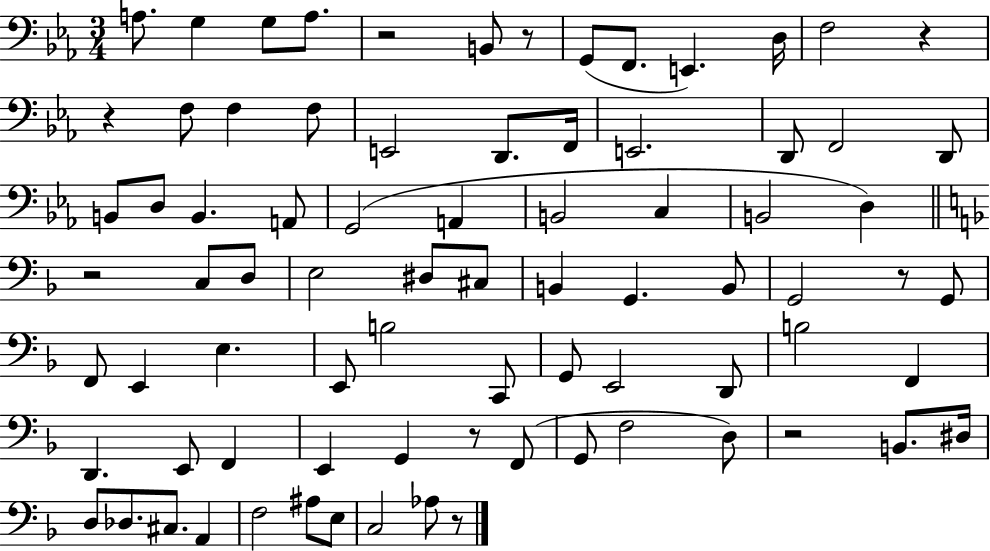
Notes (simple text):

A3/e. G3/q G3/e A3/e. R/h B2/e R/e G2/e F2/e. E2/q. D3/s F3/h R/q R/q F3/e F3/q F3/e E2/h D2/e. F2/s E2/h. D2/e F2/h D2/e B2/e D3/e B2/q. A2/e G2/h A2/q B2/h C3/q B2/h D3/q R/h C3/e D3/e E3/h D#3/e C#3/e B2/q G2/q. B2/e G2/h R/e G2/e F2/e E2/q E3/q. E2/e B3/h C2/e G2/e E2/h D2/e B3/h F2/q D2/q. E2/e F2/q E2/q G2/q R/e F2/e G2/e F3/h D3/e R/h B2/e. D#3/s D3/e Db3/e. C#3/e. A2/q F3/h A#3/e E3/e C3/h Ab3/e R/e